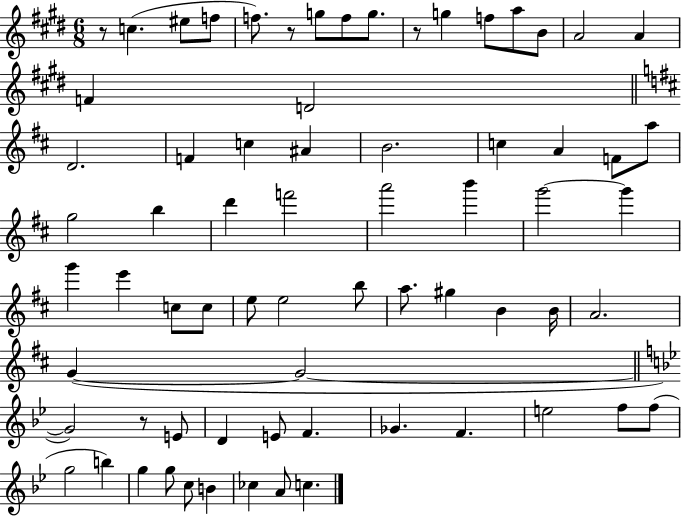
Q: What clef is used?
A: treble